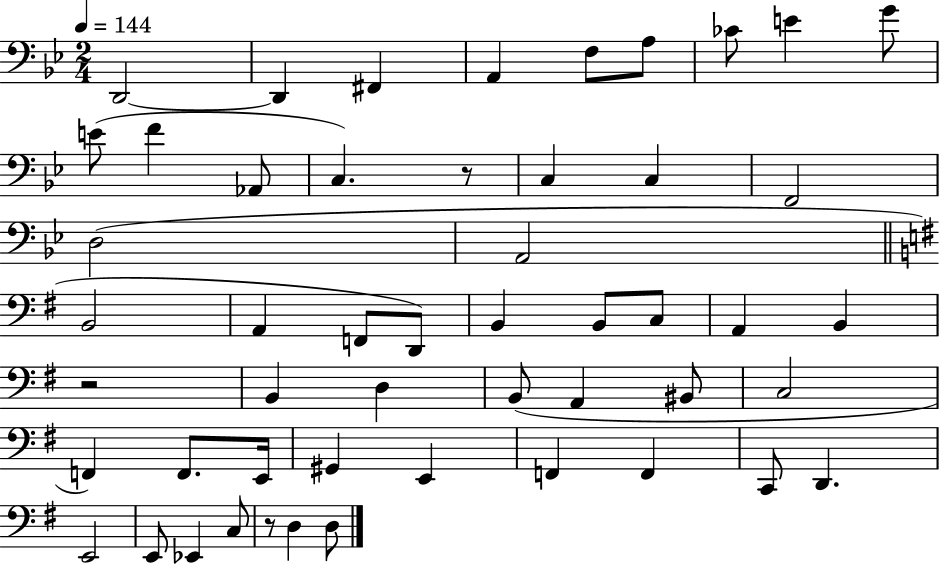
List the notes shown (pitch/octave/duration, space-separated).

D2/h D2/q F#2/q A2/q F3/e A3/e Cb4/e E4/q G4/e E4/e F4/q Ab2/e C3/q. R/e C3/q C3/q F2/h D3/h A2/h B2/h A2/q F2/e D2/e B2/q B2/e C3/e A2/q B2/q R/h B2/q D3/q B2/e A2/q B#2/e C3/h F2/q F2/e. E2/s G#2/q E2/q F2/q F2/q C2/e D2/q. E2/h E2/e Eb2/q C3/e R/e D3/q D3/e